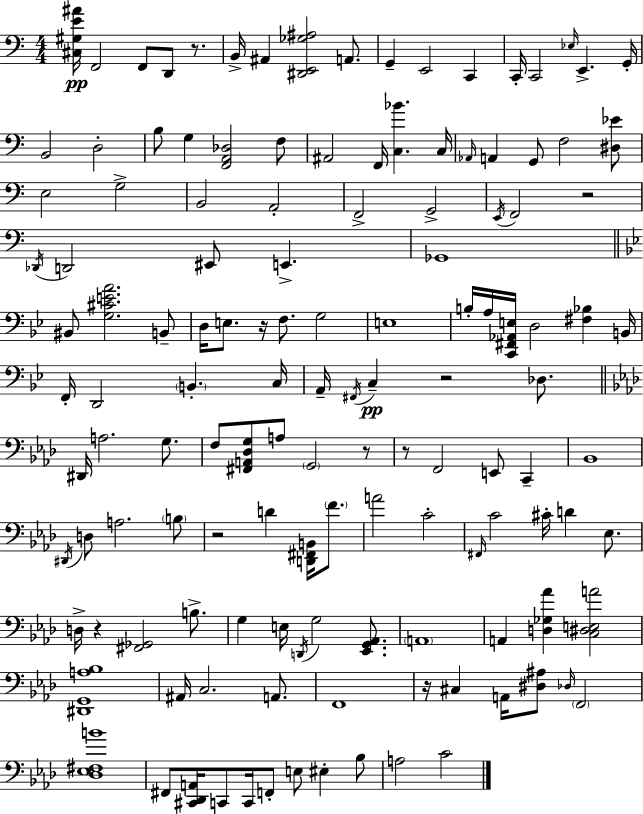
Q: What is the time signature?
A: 4/4